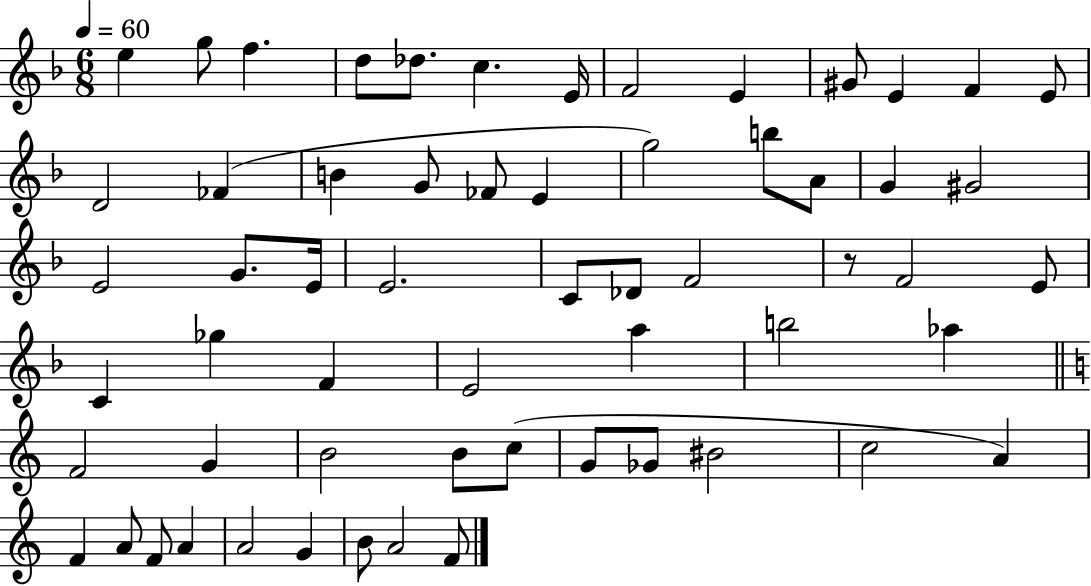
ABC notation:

X:1
T:
M:6/8
L:1/8
Q:1/4=60
K:F
e2 g f3 | d _d3/2 c3 E/2 | F4 E2 | ^G E2 F2 E |
D4 (_F2 | =B2 G _F E2 | g4) =b A | G2 ^G4 |
E4 G3/2 E/2 | E6 | C _D F4 | z F4 E |
C2 _g2 F2 | E4 a2 | =b4 _a2 ||
K:Am
F4 G2 | B4 B (c | G _G ^B4 | c4 A2) |
F2 A F A2 | A4 G2 | B A4 F |]